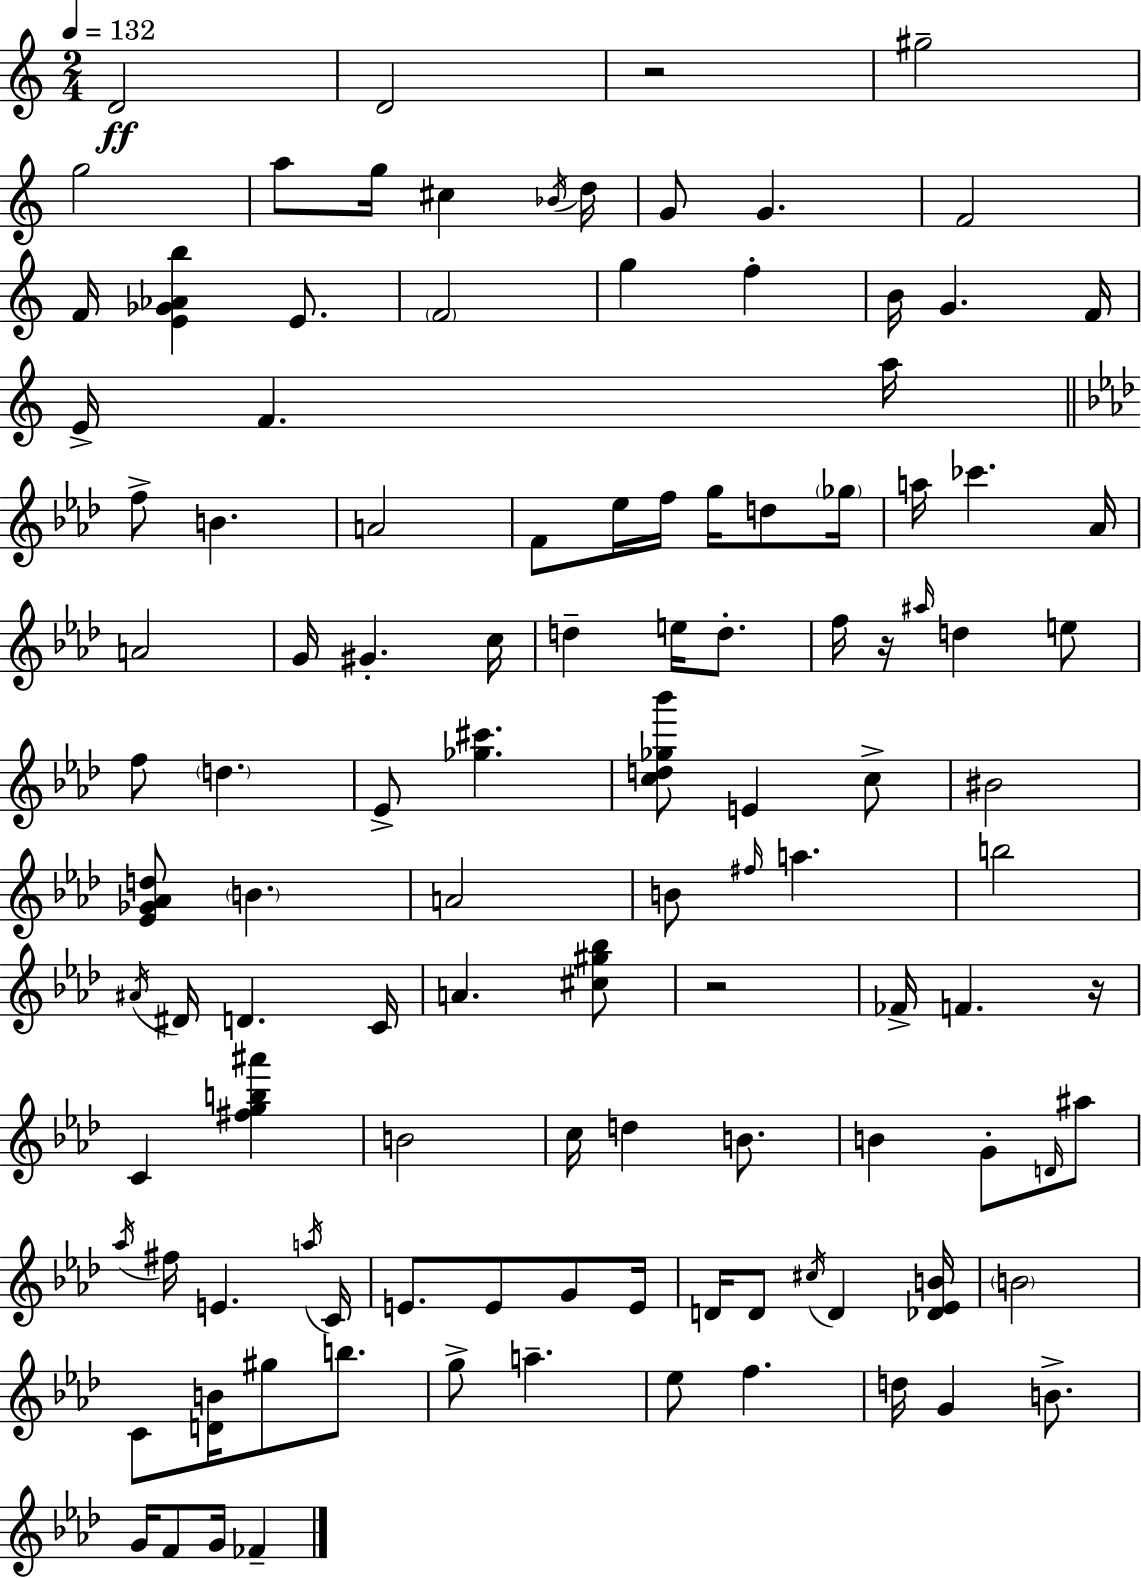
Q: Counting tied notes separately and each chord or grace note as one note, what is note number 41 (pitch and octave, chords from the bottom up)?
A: D5